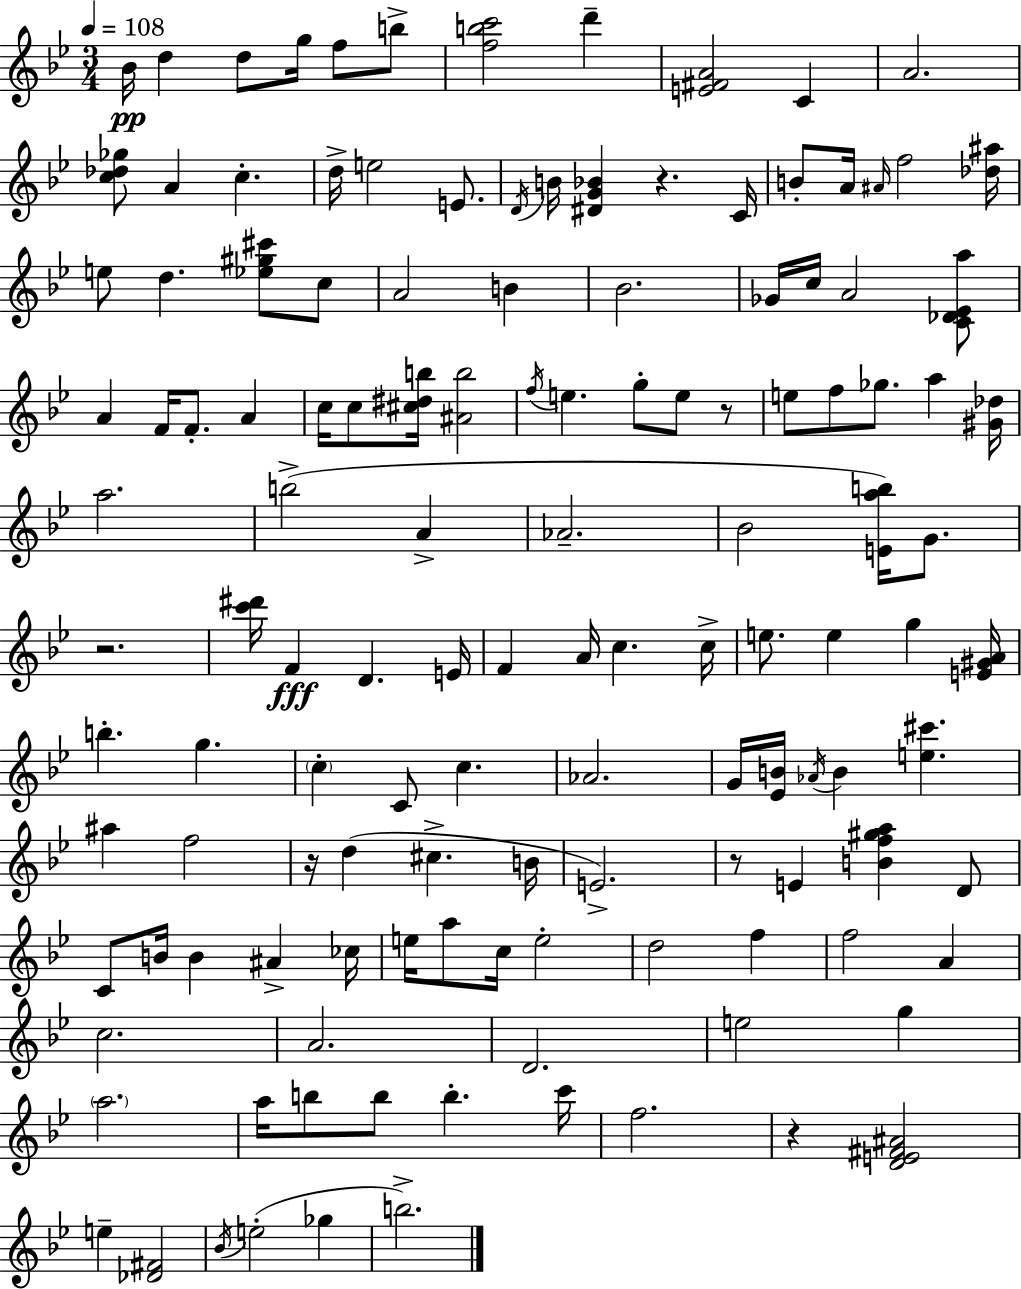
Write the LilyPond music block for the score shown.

{
  \clef treble
  \numericTimeSignature
  \time 3/4
  \key g \minor
  \tempo 4 = 108
  bes'16\pp d''4 d''8 g''16 f''8 b''8-> | <f'' b'' c'''>2 d'''4-- | <e' fis' a'>2 c'4 | a'2. | \break <c'' des'' ges''>8 a'4 c''4.-. | d''16-> e''2 e'8. | \acciaccatura { d'16 } b'16 <dis' g' bes'>4 r4. c'16 | b'8-. a'16 \grace { ais'16 } f''2 <des'' ais''>16 | \break e''8 d''4. <ees'' gis'' cis'''>8 c''8 | a'2 b'4 | bes'2. | ges'16 c''16 a'2 <c' des' ees' a''>8 | \break a'4 f'16 f'8.-. a'4 | c''16 c''8 <cis'' dis'' b''>16 <ais' b''>2 | \acciaccatura { f''16 } e''4. g''8-. e''8 r8 | e''8 f''8 ges''8. a''4 <gis' des''>16 | \break a''2. | b''2->( a'4-> | aes'2.-- | bes'2 <e' a'' b''>16) g'8. | \break r2. | <c''' dis'''>16 f'4\fff d'4. e'16 | f'4 a'16 c''4. c''16-> | e''8. e''4 g''4 <e' gis' a'>16 | \break b''4.-. g''4. | \parenthesize c''4-. c'8 c''4. | aes'2. | g'16 <ees' b'>16 \acciaccatura { aes'16 } b'4 <e'' cis'''>4. | \break ais''4 f''2 | r16 d''4( cis''4.-> b'16 | e'2.->) | r8 e'4 <b' f'' gis'' a''>4 d'8 | \break c'8 b'16 b'4 ais'4-> ces''16 | e''16 a''8 c''16 e''2-. | d''2 f''4 | f''2 a'4 | \break c''2. | a'2. | d'2. | e''2 g''4 | \break \parenthesize a''2. | a''16 b''8 b''8 b''4.-. c'''16 | f''2. | r4 <d' e' fis' ais'>2 | \break e''4-- <des' fis'>2 | \acciaccatura { bes'16 } e''2-.( ges''4 | b''2.->) | \bar "|."
}